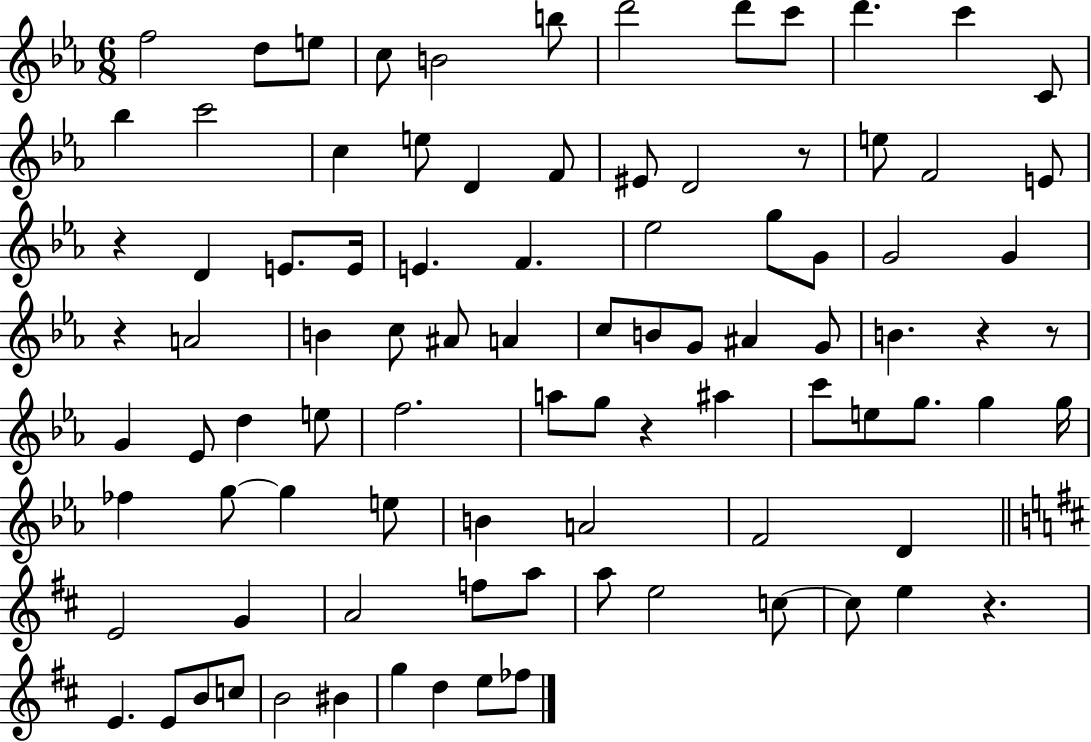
{
  \clef treble
  \numericTimeSignature
  \time 6/8
  \key ees \major
  f''2 d''8 e''8 | c''8 b'2 b''8 | d'''2 d'''8 c'''8 | d'''4. c'''4 c'8 | \break bes''4 c'''2 | c''4 e''8 d'4 f'8 | eis'8 d'2 r8 | e''8 f'2 e'8 | \break r4 d'4 e'8. e'16 | e'4. f'4. | ees''2 g''8 g'8 | g'2 g'4 | \break r4 a'2 | b'4 c''8 ais'8 a'4 | c''8 b'8 g'8 ais'4 g'8 | b'4. r4 r8 | \break g'4 ees'8 d''4 e''8 | f''2. | a''8 g''8 r4 ais''4 | c'''8 e''8 g''8. g''4 g''16 | \break fes''4 g''8~ g''4 e''8 | b'4 a'2 | f'2 d'4 | \bar "||" \break \key d \major e'2 g'4 | a'2 f''8 a''8 | a''8 e''2 c''8~ | c''8 e''4 r4. | \break e'4. e'8 b'8 c''8 | b'2 bis'4 | g''4 d''4 e''8 fes''8 | \bar "|."
}